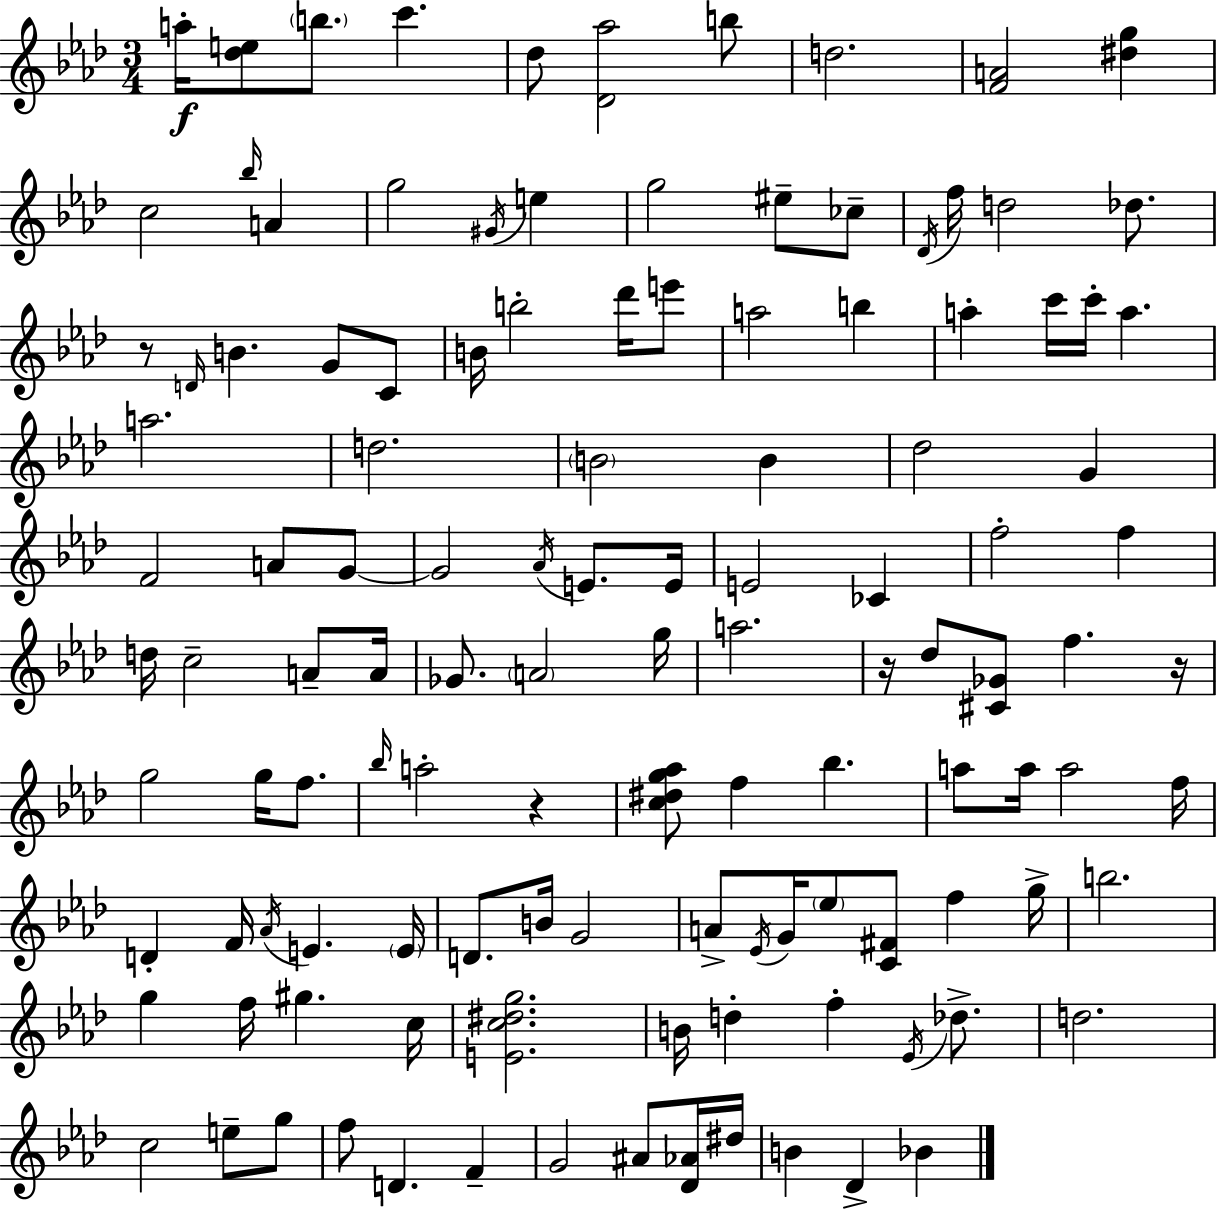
X:1
T:
M:3/4
L:1/8
K:Fm
!f!.=a/2 [d=e] =b3/2 c'3 | d [Da]4 =b | =d6 | [F=A]4 [^dg]2 |
c4 {b/2} =A2 | g4 {/^G/2} =e2 | g4 !tenuto!^e !tenuto!_c | {/D/2} f/2 =d4 _d3/2 |
z {=D/2} =B3 G C | =B/2 .=b4 d'/2 =e' | =a4 =b2 | .=a2 c'/2 .c'/2 =a3 |
=a6 | =d6 | =B4 =B2 | d4 G2 |
F4 =A G- | G4 {/A/2} =E3/2 =E/2 | =E4 _C2 | .f4 f2 |
=d/2 !tenuto!c4 !tenuto!=A =A/2 | _G3/2 =A4 =g/2 | =a6 | z/2 d [^C_G] f3 z/2 |
g4 g/2 f3/2 | {b/2} .=a4 z2 | [c^dga] f2 b3 | =a =a/2 =a4 f/2 |
.=D2 F/2 {/A/2} =E3 =E/2 | =D3/2 =B/2 G4 | !accent!=A {/E/2} G/2 e [C^F] =f2 !accent!g/2 | =b6 |
g2 f/2 ^g3 c/2 | [=Ec^dg]6 | =B/2 .=d2 .f2 {/E/2} !accent!_d3/2 | =d6 |
c4 !tenuto!=e g | f =D3 !tenuto!F2 | G4 ^A [D_A]/2 ^d/2 | =B2 !accent!D2 _B2 |]